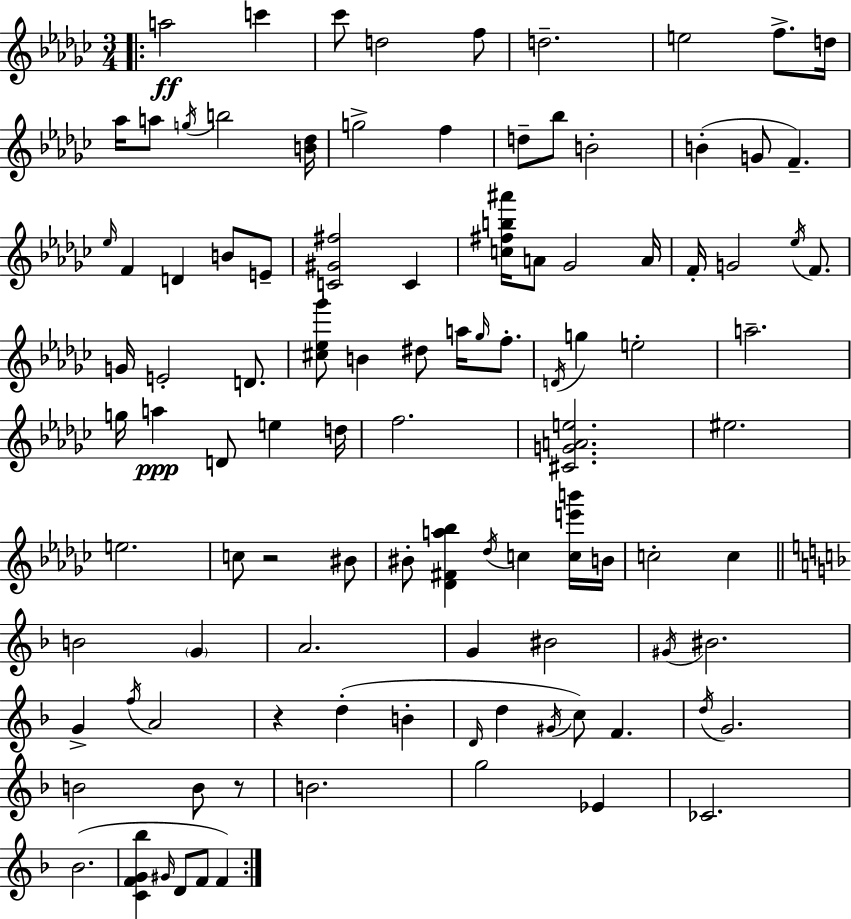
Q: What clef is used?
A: treble